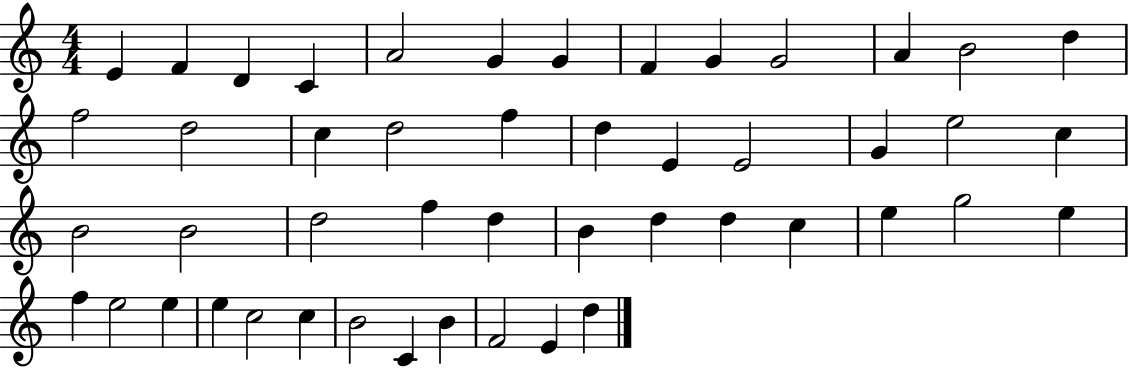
{
  \clef treble
  \numericTimeSignature
  \time 4/4
  \key c \major
  e'4 f'4 d'4 c'4 | a'2 g'4 g'4 | f'4 g'4 g'2 | a'4 b'2 d''4 | \break f''2 d''2 | c''4 d''2 f''4 | d''4 e'4 e'2 | g'4 e''2 c''4 | \break b'2 b'2 | d''2 f''4 d''4 | b'4 d''4 d''4 c''4 | e''4 g''2 e''4 | \break f''4 e''2 e''4 | e''4 c''2 c''4 | b'2 c'4 b'4 | f'2 e'4 d''4 | \break \bar "|."
}